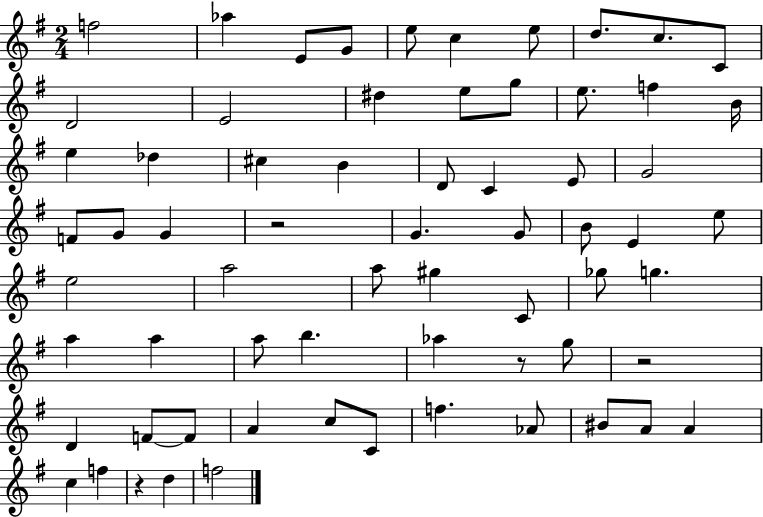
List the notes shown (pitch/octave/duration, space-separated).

F5/h Ab5/q E4/e G4/e E5/e C5/q E5/e D5/e. C5/e. C4/e D4/h E4/h D#5/q E5/e G5/e E5/e. F5/q B4/s E5/q Db5/q C#5/q B4/q D4/e C4/q E4/e G4/h F4/e G4/e G4/q R/h G4/q. G4/e B4/e E4/q E5/e E5/h A5/h A5/e G#5/q C4/e Gb5/e G5/q. A5/q A5/q A5/e B5/q. Ab5/q R/e G5/e R/h D4/q F4/e F4/e A4/q C5/e C4/e F5/q. Ab4/e B#4/e A4/e A4/q C5/q F5/q R/q D5/q F5/h